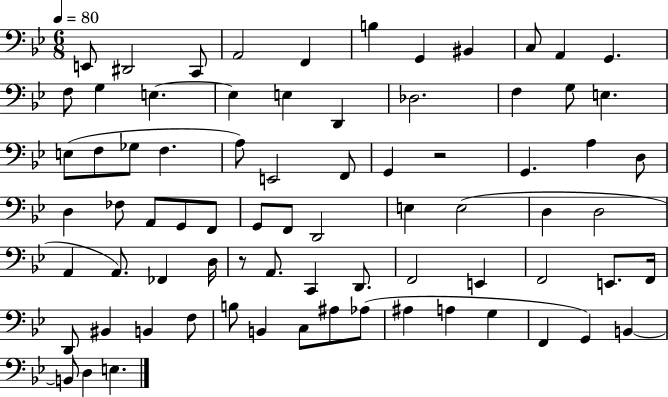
{
  \clef bass
  \numericTimeSignature
  \time 6/8
  \key bes \major
  \tempo 4 = 80
  e,8 dis,2 c,8 | a,2 f,4 | b4 g,4 bis,4 | c8 a,4 g,4. | \break f8 g4 e4.~ | e4 e4 d,4 | des2. | f4 g8 e4. | \break e8( f8 ges8 f4. | a8) e,2 f,8 | g,4 r2 | g,4. a4 d8 | \break d4 fes8 a,8 g,8 f,8 | g,8 f,8 d,2 | e4 e2( | d4 d2 | \break a,4 a,8.) fes,4 d16 | r8 a,8. c,4 d,8. | f,2 e,4 | f,2 e,8. f,16 | \break d,8 bis,4 b,4 f8 | b8 b,4 c8 ais8 aes8( | ais4 a4 g4 | f,4 g,4) b,4~ | \break b,8 d4 e4. | \bar "|."
}